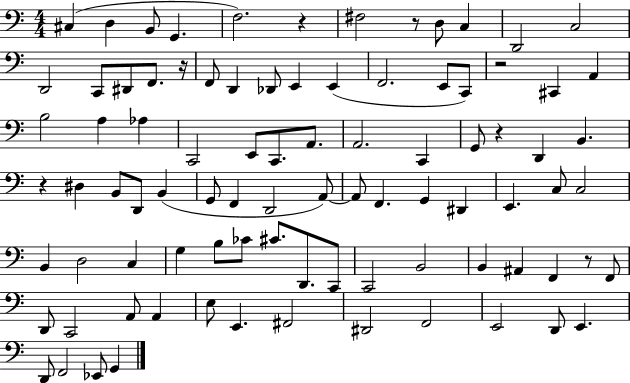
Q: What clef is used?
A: bass